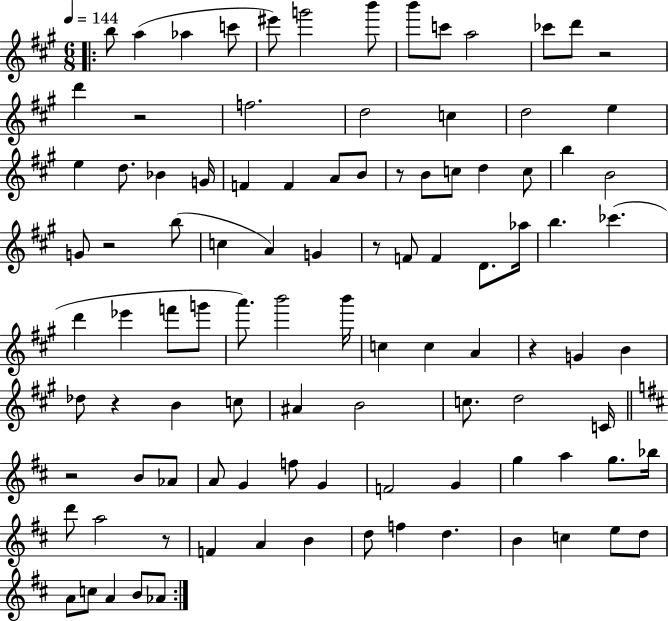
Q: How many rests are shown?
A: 9